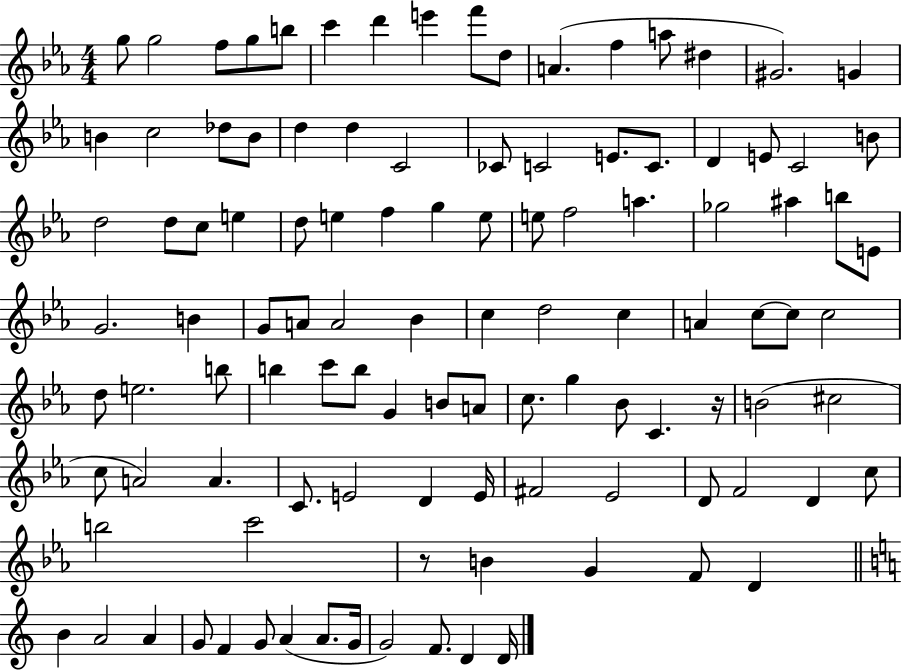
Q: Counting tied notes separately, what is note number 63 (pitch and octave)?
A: B5